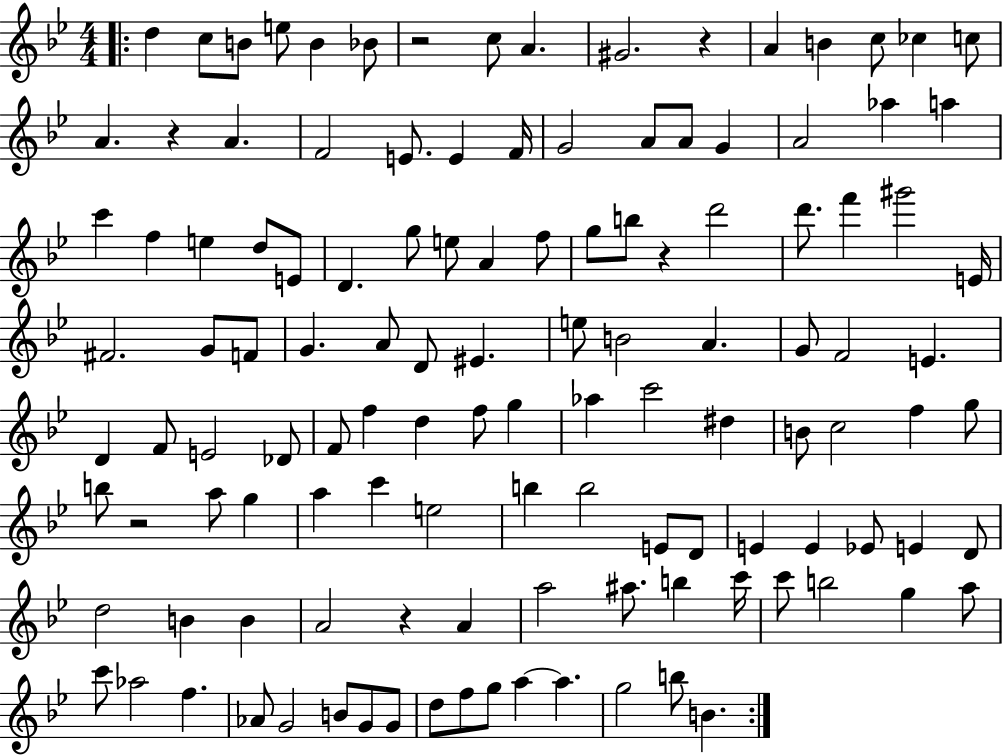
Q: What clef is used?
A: treble